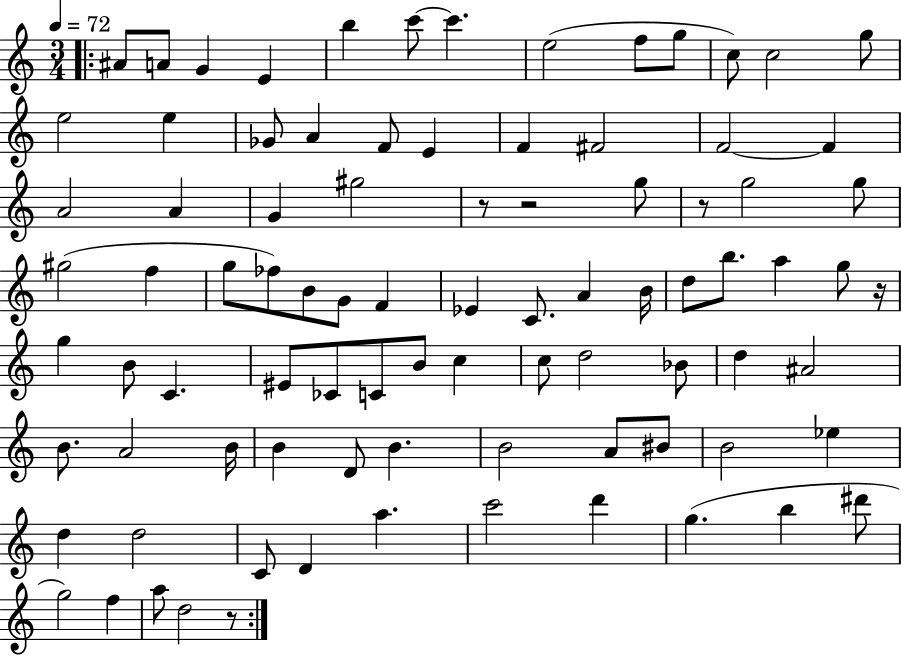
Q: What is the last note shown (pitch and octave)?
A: D5